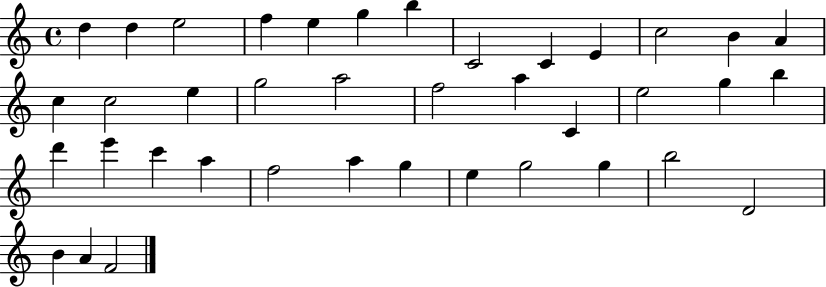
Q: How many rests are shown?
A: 0